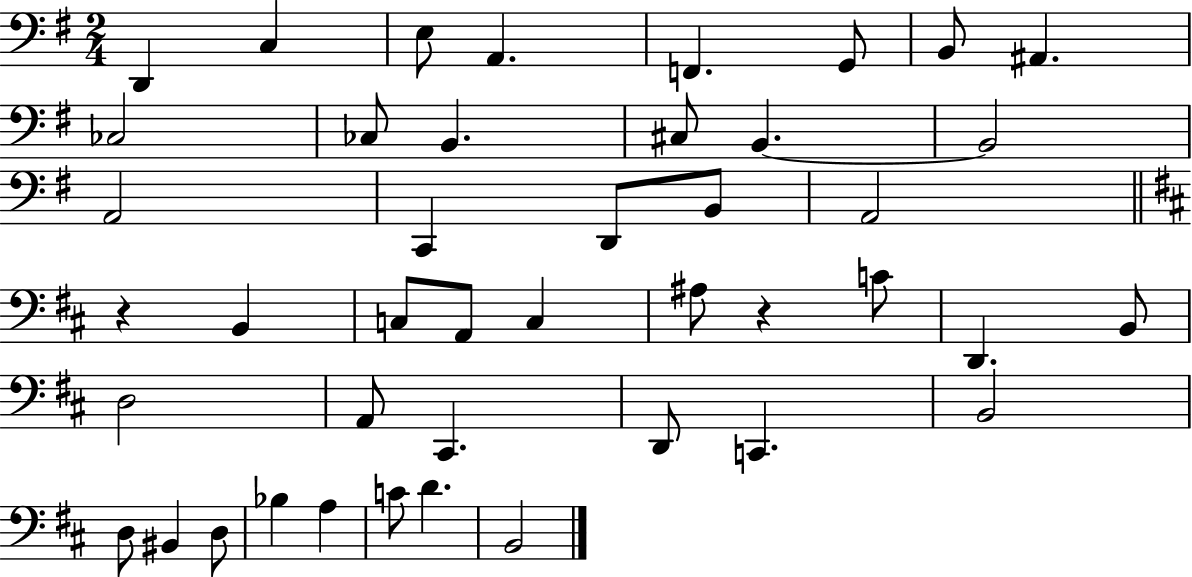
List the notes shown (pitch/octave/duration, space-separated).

D2/q C3/q E3/e A2/q. F2/q. G2/e B2/e A#2/q. Cb3/h Cb3/e B2/q. C#3/e B2/q. B2/h A2/h C2/q D2/e B2/e A2/h R/q B2/q C3/e A2/e C3/q A#3/e R/q C4/e D2/q. B2/e D3/h A2/e C#2/q. D2/e C2/q. B2/h D3/e B#2/q D3/e Bb3/q A3/q C4/e D4/q. B2/h